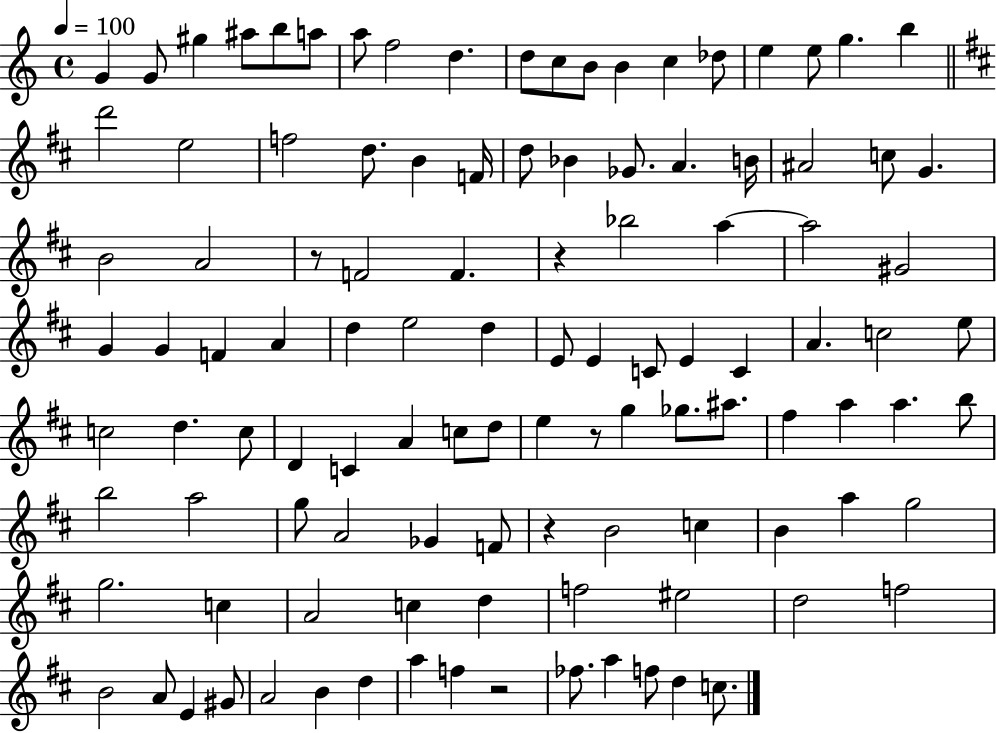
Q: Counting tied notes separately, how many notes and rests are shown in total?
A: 111